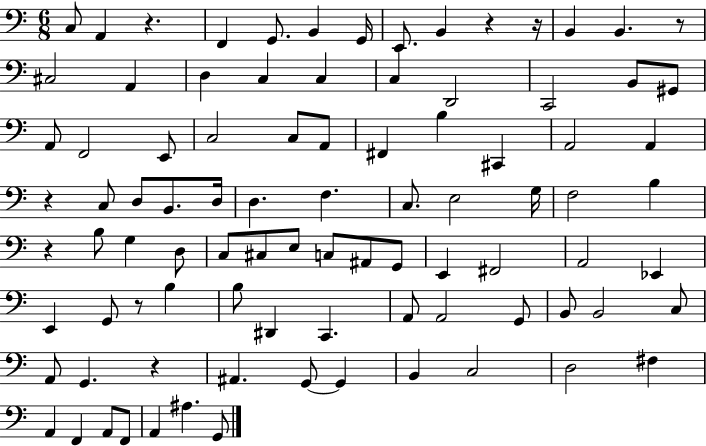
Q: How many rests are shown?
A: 8